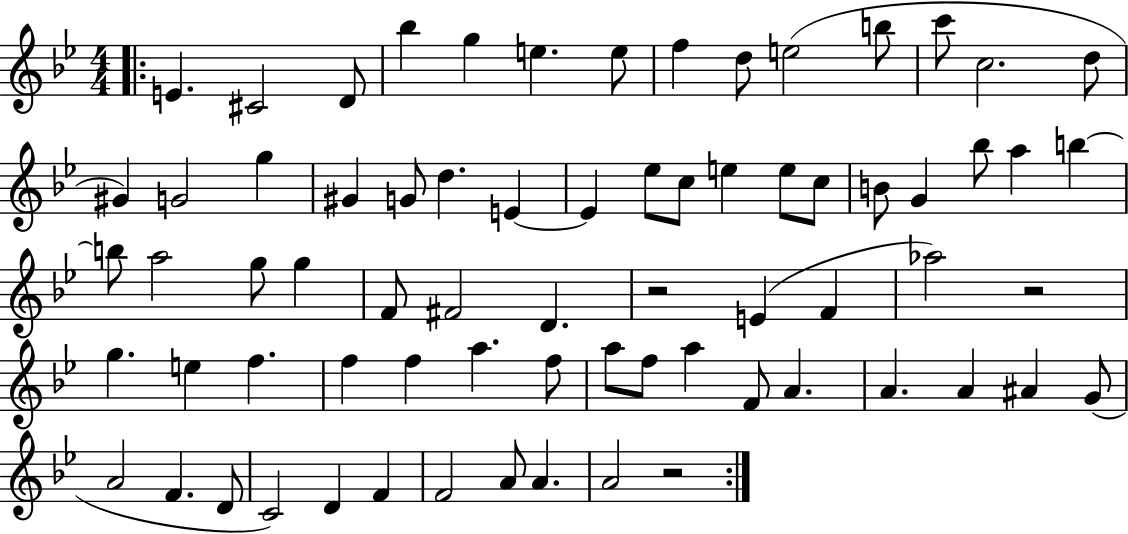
E4/q. C#4/h D4/e Bb5/q G5/q E5/q. E5/e F5/q D5/e E5/h B5/e C6/e C5/h. D5/e G#4/q G4/h G5/q G#4/q G4/e D5/q. E4/q E4/q Eb5/e C5/e E5/q E5/e C5/e B4/e G4/q Bb5/e A5/q B5/q B5/e A5/h G5/e G5/q F4/e F#4/h D4/q. R/h E4/q F4/q Ab5/h R/h G5/q. E5/q F5/q. F5/q F5/q A5/q. F5/e A5/e F5/e A5/q F4/e A4/q. A4/q. A4/q A#4/q G4/e A4/h F4/q. D4/e C4/h D4/q F4/q F4/h A4/e A4/q. A4/h R/h